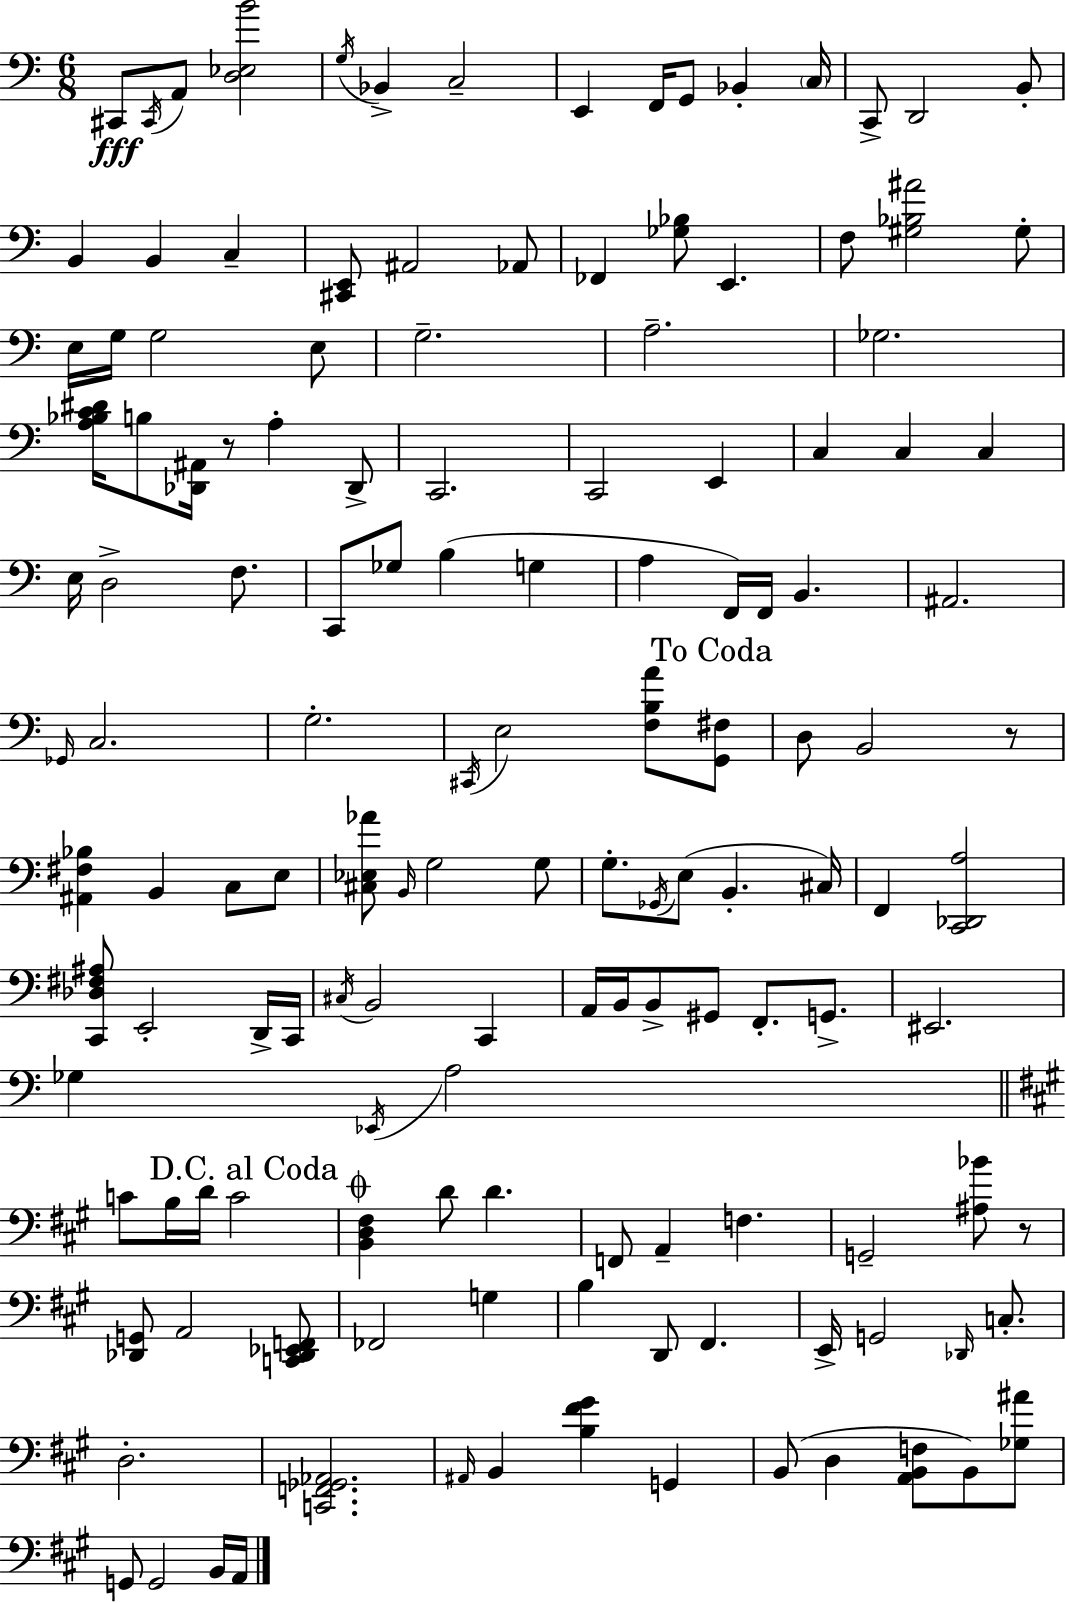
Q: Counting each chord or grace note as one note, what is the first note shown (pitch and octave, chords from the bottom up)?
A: C#2